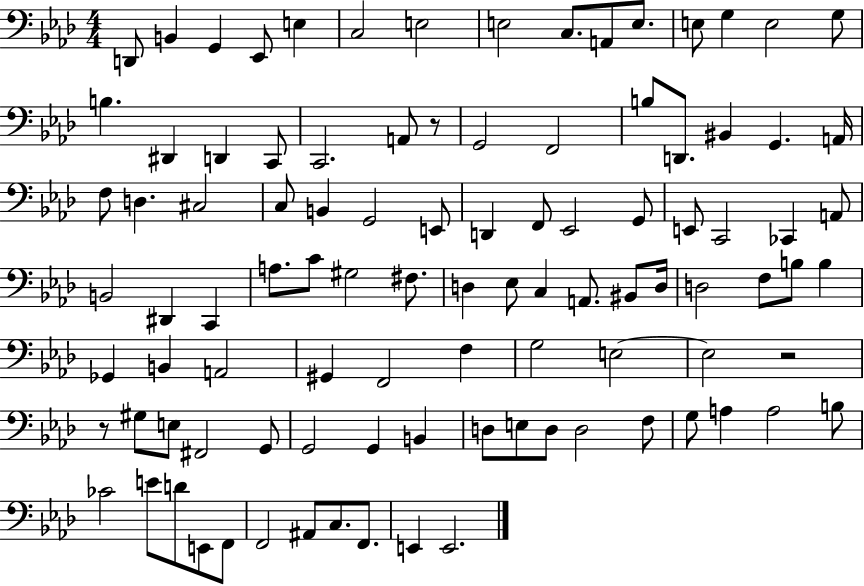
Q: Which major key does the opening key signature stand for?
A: Ab major